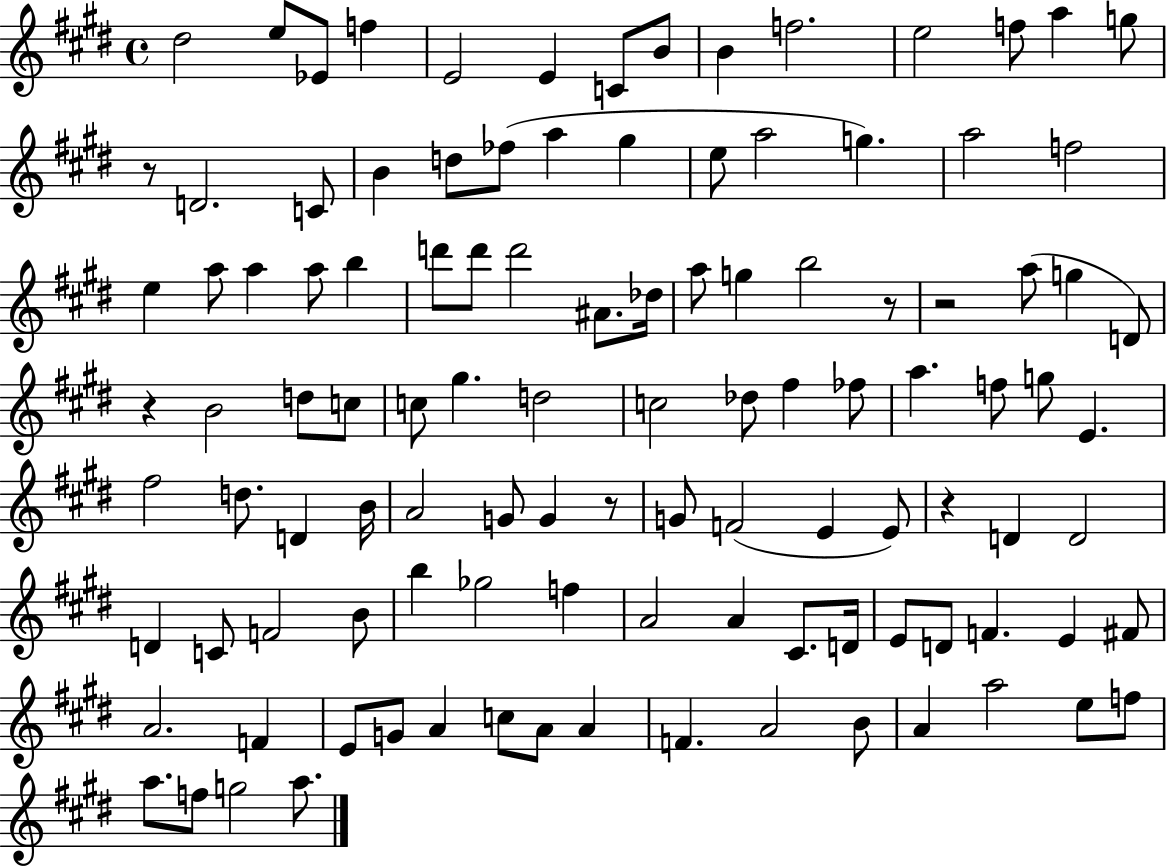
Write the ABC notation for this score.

X:1
T:
M:C
L:1/8
K:E
d4 e _E =f2 | E4 E2 =C B | B2 =f6 | e4 =f a2 =g |
z =D6 =C | B2 =d (_f a2 g2 | e a4 =g3) | a4 =f4 |
e2 a a2 a b2 | =d' =d' =d'4 ^A3/2 _d/2 | a =g2 b4 z | z4 (a =g2 =D) |
z2 B4 =d =c | =c g3 =d4 | =c4 _d f2 _f | a3 =f =g E3 |
f4 =d3/2 =D2 B/2 | A4 =G =G2 z | =G (=F4 E2 E) | z2 =D2 =D4 |
=D2 =C =F4 B | b2 _g4 =f2 | A4 A2 C3/2 =D/2 | E =D =F3 E2 ^F |
A6 =F2 | E =G A2 =c A A2 | =F3 A4 B | A2 a4 e =f |
a3/2 =f =g4 a3/2 |]